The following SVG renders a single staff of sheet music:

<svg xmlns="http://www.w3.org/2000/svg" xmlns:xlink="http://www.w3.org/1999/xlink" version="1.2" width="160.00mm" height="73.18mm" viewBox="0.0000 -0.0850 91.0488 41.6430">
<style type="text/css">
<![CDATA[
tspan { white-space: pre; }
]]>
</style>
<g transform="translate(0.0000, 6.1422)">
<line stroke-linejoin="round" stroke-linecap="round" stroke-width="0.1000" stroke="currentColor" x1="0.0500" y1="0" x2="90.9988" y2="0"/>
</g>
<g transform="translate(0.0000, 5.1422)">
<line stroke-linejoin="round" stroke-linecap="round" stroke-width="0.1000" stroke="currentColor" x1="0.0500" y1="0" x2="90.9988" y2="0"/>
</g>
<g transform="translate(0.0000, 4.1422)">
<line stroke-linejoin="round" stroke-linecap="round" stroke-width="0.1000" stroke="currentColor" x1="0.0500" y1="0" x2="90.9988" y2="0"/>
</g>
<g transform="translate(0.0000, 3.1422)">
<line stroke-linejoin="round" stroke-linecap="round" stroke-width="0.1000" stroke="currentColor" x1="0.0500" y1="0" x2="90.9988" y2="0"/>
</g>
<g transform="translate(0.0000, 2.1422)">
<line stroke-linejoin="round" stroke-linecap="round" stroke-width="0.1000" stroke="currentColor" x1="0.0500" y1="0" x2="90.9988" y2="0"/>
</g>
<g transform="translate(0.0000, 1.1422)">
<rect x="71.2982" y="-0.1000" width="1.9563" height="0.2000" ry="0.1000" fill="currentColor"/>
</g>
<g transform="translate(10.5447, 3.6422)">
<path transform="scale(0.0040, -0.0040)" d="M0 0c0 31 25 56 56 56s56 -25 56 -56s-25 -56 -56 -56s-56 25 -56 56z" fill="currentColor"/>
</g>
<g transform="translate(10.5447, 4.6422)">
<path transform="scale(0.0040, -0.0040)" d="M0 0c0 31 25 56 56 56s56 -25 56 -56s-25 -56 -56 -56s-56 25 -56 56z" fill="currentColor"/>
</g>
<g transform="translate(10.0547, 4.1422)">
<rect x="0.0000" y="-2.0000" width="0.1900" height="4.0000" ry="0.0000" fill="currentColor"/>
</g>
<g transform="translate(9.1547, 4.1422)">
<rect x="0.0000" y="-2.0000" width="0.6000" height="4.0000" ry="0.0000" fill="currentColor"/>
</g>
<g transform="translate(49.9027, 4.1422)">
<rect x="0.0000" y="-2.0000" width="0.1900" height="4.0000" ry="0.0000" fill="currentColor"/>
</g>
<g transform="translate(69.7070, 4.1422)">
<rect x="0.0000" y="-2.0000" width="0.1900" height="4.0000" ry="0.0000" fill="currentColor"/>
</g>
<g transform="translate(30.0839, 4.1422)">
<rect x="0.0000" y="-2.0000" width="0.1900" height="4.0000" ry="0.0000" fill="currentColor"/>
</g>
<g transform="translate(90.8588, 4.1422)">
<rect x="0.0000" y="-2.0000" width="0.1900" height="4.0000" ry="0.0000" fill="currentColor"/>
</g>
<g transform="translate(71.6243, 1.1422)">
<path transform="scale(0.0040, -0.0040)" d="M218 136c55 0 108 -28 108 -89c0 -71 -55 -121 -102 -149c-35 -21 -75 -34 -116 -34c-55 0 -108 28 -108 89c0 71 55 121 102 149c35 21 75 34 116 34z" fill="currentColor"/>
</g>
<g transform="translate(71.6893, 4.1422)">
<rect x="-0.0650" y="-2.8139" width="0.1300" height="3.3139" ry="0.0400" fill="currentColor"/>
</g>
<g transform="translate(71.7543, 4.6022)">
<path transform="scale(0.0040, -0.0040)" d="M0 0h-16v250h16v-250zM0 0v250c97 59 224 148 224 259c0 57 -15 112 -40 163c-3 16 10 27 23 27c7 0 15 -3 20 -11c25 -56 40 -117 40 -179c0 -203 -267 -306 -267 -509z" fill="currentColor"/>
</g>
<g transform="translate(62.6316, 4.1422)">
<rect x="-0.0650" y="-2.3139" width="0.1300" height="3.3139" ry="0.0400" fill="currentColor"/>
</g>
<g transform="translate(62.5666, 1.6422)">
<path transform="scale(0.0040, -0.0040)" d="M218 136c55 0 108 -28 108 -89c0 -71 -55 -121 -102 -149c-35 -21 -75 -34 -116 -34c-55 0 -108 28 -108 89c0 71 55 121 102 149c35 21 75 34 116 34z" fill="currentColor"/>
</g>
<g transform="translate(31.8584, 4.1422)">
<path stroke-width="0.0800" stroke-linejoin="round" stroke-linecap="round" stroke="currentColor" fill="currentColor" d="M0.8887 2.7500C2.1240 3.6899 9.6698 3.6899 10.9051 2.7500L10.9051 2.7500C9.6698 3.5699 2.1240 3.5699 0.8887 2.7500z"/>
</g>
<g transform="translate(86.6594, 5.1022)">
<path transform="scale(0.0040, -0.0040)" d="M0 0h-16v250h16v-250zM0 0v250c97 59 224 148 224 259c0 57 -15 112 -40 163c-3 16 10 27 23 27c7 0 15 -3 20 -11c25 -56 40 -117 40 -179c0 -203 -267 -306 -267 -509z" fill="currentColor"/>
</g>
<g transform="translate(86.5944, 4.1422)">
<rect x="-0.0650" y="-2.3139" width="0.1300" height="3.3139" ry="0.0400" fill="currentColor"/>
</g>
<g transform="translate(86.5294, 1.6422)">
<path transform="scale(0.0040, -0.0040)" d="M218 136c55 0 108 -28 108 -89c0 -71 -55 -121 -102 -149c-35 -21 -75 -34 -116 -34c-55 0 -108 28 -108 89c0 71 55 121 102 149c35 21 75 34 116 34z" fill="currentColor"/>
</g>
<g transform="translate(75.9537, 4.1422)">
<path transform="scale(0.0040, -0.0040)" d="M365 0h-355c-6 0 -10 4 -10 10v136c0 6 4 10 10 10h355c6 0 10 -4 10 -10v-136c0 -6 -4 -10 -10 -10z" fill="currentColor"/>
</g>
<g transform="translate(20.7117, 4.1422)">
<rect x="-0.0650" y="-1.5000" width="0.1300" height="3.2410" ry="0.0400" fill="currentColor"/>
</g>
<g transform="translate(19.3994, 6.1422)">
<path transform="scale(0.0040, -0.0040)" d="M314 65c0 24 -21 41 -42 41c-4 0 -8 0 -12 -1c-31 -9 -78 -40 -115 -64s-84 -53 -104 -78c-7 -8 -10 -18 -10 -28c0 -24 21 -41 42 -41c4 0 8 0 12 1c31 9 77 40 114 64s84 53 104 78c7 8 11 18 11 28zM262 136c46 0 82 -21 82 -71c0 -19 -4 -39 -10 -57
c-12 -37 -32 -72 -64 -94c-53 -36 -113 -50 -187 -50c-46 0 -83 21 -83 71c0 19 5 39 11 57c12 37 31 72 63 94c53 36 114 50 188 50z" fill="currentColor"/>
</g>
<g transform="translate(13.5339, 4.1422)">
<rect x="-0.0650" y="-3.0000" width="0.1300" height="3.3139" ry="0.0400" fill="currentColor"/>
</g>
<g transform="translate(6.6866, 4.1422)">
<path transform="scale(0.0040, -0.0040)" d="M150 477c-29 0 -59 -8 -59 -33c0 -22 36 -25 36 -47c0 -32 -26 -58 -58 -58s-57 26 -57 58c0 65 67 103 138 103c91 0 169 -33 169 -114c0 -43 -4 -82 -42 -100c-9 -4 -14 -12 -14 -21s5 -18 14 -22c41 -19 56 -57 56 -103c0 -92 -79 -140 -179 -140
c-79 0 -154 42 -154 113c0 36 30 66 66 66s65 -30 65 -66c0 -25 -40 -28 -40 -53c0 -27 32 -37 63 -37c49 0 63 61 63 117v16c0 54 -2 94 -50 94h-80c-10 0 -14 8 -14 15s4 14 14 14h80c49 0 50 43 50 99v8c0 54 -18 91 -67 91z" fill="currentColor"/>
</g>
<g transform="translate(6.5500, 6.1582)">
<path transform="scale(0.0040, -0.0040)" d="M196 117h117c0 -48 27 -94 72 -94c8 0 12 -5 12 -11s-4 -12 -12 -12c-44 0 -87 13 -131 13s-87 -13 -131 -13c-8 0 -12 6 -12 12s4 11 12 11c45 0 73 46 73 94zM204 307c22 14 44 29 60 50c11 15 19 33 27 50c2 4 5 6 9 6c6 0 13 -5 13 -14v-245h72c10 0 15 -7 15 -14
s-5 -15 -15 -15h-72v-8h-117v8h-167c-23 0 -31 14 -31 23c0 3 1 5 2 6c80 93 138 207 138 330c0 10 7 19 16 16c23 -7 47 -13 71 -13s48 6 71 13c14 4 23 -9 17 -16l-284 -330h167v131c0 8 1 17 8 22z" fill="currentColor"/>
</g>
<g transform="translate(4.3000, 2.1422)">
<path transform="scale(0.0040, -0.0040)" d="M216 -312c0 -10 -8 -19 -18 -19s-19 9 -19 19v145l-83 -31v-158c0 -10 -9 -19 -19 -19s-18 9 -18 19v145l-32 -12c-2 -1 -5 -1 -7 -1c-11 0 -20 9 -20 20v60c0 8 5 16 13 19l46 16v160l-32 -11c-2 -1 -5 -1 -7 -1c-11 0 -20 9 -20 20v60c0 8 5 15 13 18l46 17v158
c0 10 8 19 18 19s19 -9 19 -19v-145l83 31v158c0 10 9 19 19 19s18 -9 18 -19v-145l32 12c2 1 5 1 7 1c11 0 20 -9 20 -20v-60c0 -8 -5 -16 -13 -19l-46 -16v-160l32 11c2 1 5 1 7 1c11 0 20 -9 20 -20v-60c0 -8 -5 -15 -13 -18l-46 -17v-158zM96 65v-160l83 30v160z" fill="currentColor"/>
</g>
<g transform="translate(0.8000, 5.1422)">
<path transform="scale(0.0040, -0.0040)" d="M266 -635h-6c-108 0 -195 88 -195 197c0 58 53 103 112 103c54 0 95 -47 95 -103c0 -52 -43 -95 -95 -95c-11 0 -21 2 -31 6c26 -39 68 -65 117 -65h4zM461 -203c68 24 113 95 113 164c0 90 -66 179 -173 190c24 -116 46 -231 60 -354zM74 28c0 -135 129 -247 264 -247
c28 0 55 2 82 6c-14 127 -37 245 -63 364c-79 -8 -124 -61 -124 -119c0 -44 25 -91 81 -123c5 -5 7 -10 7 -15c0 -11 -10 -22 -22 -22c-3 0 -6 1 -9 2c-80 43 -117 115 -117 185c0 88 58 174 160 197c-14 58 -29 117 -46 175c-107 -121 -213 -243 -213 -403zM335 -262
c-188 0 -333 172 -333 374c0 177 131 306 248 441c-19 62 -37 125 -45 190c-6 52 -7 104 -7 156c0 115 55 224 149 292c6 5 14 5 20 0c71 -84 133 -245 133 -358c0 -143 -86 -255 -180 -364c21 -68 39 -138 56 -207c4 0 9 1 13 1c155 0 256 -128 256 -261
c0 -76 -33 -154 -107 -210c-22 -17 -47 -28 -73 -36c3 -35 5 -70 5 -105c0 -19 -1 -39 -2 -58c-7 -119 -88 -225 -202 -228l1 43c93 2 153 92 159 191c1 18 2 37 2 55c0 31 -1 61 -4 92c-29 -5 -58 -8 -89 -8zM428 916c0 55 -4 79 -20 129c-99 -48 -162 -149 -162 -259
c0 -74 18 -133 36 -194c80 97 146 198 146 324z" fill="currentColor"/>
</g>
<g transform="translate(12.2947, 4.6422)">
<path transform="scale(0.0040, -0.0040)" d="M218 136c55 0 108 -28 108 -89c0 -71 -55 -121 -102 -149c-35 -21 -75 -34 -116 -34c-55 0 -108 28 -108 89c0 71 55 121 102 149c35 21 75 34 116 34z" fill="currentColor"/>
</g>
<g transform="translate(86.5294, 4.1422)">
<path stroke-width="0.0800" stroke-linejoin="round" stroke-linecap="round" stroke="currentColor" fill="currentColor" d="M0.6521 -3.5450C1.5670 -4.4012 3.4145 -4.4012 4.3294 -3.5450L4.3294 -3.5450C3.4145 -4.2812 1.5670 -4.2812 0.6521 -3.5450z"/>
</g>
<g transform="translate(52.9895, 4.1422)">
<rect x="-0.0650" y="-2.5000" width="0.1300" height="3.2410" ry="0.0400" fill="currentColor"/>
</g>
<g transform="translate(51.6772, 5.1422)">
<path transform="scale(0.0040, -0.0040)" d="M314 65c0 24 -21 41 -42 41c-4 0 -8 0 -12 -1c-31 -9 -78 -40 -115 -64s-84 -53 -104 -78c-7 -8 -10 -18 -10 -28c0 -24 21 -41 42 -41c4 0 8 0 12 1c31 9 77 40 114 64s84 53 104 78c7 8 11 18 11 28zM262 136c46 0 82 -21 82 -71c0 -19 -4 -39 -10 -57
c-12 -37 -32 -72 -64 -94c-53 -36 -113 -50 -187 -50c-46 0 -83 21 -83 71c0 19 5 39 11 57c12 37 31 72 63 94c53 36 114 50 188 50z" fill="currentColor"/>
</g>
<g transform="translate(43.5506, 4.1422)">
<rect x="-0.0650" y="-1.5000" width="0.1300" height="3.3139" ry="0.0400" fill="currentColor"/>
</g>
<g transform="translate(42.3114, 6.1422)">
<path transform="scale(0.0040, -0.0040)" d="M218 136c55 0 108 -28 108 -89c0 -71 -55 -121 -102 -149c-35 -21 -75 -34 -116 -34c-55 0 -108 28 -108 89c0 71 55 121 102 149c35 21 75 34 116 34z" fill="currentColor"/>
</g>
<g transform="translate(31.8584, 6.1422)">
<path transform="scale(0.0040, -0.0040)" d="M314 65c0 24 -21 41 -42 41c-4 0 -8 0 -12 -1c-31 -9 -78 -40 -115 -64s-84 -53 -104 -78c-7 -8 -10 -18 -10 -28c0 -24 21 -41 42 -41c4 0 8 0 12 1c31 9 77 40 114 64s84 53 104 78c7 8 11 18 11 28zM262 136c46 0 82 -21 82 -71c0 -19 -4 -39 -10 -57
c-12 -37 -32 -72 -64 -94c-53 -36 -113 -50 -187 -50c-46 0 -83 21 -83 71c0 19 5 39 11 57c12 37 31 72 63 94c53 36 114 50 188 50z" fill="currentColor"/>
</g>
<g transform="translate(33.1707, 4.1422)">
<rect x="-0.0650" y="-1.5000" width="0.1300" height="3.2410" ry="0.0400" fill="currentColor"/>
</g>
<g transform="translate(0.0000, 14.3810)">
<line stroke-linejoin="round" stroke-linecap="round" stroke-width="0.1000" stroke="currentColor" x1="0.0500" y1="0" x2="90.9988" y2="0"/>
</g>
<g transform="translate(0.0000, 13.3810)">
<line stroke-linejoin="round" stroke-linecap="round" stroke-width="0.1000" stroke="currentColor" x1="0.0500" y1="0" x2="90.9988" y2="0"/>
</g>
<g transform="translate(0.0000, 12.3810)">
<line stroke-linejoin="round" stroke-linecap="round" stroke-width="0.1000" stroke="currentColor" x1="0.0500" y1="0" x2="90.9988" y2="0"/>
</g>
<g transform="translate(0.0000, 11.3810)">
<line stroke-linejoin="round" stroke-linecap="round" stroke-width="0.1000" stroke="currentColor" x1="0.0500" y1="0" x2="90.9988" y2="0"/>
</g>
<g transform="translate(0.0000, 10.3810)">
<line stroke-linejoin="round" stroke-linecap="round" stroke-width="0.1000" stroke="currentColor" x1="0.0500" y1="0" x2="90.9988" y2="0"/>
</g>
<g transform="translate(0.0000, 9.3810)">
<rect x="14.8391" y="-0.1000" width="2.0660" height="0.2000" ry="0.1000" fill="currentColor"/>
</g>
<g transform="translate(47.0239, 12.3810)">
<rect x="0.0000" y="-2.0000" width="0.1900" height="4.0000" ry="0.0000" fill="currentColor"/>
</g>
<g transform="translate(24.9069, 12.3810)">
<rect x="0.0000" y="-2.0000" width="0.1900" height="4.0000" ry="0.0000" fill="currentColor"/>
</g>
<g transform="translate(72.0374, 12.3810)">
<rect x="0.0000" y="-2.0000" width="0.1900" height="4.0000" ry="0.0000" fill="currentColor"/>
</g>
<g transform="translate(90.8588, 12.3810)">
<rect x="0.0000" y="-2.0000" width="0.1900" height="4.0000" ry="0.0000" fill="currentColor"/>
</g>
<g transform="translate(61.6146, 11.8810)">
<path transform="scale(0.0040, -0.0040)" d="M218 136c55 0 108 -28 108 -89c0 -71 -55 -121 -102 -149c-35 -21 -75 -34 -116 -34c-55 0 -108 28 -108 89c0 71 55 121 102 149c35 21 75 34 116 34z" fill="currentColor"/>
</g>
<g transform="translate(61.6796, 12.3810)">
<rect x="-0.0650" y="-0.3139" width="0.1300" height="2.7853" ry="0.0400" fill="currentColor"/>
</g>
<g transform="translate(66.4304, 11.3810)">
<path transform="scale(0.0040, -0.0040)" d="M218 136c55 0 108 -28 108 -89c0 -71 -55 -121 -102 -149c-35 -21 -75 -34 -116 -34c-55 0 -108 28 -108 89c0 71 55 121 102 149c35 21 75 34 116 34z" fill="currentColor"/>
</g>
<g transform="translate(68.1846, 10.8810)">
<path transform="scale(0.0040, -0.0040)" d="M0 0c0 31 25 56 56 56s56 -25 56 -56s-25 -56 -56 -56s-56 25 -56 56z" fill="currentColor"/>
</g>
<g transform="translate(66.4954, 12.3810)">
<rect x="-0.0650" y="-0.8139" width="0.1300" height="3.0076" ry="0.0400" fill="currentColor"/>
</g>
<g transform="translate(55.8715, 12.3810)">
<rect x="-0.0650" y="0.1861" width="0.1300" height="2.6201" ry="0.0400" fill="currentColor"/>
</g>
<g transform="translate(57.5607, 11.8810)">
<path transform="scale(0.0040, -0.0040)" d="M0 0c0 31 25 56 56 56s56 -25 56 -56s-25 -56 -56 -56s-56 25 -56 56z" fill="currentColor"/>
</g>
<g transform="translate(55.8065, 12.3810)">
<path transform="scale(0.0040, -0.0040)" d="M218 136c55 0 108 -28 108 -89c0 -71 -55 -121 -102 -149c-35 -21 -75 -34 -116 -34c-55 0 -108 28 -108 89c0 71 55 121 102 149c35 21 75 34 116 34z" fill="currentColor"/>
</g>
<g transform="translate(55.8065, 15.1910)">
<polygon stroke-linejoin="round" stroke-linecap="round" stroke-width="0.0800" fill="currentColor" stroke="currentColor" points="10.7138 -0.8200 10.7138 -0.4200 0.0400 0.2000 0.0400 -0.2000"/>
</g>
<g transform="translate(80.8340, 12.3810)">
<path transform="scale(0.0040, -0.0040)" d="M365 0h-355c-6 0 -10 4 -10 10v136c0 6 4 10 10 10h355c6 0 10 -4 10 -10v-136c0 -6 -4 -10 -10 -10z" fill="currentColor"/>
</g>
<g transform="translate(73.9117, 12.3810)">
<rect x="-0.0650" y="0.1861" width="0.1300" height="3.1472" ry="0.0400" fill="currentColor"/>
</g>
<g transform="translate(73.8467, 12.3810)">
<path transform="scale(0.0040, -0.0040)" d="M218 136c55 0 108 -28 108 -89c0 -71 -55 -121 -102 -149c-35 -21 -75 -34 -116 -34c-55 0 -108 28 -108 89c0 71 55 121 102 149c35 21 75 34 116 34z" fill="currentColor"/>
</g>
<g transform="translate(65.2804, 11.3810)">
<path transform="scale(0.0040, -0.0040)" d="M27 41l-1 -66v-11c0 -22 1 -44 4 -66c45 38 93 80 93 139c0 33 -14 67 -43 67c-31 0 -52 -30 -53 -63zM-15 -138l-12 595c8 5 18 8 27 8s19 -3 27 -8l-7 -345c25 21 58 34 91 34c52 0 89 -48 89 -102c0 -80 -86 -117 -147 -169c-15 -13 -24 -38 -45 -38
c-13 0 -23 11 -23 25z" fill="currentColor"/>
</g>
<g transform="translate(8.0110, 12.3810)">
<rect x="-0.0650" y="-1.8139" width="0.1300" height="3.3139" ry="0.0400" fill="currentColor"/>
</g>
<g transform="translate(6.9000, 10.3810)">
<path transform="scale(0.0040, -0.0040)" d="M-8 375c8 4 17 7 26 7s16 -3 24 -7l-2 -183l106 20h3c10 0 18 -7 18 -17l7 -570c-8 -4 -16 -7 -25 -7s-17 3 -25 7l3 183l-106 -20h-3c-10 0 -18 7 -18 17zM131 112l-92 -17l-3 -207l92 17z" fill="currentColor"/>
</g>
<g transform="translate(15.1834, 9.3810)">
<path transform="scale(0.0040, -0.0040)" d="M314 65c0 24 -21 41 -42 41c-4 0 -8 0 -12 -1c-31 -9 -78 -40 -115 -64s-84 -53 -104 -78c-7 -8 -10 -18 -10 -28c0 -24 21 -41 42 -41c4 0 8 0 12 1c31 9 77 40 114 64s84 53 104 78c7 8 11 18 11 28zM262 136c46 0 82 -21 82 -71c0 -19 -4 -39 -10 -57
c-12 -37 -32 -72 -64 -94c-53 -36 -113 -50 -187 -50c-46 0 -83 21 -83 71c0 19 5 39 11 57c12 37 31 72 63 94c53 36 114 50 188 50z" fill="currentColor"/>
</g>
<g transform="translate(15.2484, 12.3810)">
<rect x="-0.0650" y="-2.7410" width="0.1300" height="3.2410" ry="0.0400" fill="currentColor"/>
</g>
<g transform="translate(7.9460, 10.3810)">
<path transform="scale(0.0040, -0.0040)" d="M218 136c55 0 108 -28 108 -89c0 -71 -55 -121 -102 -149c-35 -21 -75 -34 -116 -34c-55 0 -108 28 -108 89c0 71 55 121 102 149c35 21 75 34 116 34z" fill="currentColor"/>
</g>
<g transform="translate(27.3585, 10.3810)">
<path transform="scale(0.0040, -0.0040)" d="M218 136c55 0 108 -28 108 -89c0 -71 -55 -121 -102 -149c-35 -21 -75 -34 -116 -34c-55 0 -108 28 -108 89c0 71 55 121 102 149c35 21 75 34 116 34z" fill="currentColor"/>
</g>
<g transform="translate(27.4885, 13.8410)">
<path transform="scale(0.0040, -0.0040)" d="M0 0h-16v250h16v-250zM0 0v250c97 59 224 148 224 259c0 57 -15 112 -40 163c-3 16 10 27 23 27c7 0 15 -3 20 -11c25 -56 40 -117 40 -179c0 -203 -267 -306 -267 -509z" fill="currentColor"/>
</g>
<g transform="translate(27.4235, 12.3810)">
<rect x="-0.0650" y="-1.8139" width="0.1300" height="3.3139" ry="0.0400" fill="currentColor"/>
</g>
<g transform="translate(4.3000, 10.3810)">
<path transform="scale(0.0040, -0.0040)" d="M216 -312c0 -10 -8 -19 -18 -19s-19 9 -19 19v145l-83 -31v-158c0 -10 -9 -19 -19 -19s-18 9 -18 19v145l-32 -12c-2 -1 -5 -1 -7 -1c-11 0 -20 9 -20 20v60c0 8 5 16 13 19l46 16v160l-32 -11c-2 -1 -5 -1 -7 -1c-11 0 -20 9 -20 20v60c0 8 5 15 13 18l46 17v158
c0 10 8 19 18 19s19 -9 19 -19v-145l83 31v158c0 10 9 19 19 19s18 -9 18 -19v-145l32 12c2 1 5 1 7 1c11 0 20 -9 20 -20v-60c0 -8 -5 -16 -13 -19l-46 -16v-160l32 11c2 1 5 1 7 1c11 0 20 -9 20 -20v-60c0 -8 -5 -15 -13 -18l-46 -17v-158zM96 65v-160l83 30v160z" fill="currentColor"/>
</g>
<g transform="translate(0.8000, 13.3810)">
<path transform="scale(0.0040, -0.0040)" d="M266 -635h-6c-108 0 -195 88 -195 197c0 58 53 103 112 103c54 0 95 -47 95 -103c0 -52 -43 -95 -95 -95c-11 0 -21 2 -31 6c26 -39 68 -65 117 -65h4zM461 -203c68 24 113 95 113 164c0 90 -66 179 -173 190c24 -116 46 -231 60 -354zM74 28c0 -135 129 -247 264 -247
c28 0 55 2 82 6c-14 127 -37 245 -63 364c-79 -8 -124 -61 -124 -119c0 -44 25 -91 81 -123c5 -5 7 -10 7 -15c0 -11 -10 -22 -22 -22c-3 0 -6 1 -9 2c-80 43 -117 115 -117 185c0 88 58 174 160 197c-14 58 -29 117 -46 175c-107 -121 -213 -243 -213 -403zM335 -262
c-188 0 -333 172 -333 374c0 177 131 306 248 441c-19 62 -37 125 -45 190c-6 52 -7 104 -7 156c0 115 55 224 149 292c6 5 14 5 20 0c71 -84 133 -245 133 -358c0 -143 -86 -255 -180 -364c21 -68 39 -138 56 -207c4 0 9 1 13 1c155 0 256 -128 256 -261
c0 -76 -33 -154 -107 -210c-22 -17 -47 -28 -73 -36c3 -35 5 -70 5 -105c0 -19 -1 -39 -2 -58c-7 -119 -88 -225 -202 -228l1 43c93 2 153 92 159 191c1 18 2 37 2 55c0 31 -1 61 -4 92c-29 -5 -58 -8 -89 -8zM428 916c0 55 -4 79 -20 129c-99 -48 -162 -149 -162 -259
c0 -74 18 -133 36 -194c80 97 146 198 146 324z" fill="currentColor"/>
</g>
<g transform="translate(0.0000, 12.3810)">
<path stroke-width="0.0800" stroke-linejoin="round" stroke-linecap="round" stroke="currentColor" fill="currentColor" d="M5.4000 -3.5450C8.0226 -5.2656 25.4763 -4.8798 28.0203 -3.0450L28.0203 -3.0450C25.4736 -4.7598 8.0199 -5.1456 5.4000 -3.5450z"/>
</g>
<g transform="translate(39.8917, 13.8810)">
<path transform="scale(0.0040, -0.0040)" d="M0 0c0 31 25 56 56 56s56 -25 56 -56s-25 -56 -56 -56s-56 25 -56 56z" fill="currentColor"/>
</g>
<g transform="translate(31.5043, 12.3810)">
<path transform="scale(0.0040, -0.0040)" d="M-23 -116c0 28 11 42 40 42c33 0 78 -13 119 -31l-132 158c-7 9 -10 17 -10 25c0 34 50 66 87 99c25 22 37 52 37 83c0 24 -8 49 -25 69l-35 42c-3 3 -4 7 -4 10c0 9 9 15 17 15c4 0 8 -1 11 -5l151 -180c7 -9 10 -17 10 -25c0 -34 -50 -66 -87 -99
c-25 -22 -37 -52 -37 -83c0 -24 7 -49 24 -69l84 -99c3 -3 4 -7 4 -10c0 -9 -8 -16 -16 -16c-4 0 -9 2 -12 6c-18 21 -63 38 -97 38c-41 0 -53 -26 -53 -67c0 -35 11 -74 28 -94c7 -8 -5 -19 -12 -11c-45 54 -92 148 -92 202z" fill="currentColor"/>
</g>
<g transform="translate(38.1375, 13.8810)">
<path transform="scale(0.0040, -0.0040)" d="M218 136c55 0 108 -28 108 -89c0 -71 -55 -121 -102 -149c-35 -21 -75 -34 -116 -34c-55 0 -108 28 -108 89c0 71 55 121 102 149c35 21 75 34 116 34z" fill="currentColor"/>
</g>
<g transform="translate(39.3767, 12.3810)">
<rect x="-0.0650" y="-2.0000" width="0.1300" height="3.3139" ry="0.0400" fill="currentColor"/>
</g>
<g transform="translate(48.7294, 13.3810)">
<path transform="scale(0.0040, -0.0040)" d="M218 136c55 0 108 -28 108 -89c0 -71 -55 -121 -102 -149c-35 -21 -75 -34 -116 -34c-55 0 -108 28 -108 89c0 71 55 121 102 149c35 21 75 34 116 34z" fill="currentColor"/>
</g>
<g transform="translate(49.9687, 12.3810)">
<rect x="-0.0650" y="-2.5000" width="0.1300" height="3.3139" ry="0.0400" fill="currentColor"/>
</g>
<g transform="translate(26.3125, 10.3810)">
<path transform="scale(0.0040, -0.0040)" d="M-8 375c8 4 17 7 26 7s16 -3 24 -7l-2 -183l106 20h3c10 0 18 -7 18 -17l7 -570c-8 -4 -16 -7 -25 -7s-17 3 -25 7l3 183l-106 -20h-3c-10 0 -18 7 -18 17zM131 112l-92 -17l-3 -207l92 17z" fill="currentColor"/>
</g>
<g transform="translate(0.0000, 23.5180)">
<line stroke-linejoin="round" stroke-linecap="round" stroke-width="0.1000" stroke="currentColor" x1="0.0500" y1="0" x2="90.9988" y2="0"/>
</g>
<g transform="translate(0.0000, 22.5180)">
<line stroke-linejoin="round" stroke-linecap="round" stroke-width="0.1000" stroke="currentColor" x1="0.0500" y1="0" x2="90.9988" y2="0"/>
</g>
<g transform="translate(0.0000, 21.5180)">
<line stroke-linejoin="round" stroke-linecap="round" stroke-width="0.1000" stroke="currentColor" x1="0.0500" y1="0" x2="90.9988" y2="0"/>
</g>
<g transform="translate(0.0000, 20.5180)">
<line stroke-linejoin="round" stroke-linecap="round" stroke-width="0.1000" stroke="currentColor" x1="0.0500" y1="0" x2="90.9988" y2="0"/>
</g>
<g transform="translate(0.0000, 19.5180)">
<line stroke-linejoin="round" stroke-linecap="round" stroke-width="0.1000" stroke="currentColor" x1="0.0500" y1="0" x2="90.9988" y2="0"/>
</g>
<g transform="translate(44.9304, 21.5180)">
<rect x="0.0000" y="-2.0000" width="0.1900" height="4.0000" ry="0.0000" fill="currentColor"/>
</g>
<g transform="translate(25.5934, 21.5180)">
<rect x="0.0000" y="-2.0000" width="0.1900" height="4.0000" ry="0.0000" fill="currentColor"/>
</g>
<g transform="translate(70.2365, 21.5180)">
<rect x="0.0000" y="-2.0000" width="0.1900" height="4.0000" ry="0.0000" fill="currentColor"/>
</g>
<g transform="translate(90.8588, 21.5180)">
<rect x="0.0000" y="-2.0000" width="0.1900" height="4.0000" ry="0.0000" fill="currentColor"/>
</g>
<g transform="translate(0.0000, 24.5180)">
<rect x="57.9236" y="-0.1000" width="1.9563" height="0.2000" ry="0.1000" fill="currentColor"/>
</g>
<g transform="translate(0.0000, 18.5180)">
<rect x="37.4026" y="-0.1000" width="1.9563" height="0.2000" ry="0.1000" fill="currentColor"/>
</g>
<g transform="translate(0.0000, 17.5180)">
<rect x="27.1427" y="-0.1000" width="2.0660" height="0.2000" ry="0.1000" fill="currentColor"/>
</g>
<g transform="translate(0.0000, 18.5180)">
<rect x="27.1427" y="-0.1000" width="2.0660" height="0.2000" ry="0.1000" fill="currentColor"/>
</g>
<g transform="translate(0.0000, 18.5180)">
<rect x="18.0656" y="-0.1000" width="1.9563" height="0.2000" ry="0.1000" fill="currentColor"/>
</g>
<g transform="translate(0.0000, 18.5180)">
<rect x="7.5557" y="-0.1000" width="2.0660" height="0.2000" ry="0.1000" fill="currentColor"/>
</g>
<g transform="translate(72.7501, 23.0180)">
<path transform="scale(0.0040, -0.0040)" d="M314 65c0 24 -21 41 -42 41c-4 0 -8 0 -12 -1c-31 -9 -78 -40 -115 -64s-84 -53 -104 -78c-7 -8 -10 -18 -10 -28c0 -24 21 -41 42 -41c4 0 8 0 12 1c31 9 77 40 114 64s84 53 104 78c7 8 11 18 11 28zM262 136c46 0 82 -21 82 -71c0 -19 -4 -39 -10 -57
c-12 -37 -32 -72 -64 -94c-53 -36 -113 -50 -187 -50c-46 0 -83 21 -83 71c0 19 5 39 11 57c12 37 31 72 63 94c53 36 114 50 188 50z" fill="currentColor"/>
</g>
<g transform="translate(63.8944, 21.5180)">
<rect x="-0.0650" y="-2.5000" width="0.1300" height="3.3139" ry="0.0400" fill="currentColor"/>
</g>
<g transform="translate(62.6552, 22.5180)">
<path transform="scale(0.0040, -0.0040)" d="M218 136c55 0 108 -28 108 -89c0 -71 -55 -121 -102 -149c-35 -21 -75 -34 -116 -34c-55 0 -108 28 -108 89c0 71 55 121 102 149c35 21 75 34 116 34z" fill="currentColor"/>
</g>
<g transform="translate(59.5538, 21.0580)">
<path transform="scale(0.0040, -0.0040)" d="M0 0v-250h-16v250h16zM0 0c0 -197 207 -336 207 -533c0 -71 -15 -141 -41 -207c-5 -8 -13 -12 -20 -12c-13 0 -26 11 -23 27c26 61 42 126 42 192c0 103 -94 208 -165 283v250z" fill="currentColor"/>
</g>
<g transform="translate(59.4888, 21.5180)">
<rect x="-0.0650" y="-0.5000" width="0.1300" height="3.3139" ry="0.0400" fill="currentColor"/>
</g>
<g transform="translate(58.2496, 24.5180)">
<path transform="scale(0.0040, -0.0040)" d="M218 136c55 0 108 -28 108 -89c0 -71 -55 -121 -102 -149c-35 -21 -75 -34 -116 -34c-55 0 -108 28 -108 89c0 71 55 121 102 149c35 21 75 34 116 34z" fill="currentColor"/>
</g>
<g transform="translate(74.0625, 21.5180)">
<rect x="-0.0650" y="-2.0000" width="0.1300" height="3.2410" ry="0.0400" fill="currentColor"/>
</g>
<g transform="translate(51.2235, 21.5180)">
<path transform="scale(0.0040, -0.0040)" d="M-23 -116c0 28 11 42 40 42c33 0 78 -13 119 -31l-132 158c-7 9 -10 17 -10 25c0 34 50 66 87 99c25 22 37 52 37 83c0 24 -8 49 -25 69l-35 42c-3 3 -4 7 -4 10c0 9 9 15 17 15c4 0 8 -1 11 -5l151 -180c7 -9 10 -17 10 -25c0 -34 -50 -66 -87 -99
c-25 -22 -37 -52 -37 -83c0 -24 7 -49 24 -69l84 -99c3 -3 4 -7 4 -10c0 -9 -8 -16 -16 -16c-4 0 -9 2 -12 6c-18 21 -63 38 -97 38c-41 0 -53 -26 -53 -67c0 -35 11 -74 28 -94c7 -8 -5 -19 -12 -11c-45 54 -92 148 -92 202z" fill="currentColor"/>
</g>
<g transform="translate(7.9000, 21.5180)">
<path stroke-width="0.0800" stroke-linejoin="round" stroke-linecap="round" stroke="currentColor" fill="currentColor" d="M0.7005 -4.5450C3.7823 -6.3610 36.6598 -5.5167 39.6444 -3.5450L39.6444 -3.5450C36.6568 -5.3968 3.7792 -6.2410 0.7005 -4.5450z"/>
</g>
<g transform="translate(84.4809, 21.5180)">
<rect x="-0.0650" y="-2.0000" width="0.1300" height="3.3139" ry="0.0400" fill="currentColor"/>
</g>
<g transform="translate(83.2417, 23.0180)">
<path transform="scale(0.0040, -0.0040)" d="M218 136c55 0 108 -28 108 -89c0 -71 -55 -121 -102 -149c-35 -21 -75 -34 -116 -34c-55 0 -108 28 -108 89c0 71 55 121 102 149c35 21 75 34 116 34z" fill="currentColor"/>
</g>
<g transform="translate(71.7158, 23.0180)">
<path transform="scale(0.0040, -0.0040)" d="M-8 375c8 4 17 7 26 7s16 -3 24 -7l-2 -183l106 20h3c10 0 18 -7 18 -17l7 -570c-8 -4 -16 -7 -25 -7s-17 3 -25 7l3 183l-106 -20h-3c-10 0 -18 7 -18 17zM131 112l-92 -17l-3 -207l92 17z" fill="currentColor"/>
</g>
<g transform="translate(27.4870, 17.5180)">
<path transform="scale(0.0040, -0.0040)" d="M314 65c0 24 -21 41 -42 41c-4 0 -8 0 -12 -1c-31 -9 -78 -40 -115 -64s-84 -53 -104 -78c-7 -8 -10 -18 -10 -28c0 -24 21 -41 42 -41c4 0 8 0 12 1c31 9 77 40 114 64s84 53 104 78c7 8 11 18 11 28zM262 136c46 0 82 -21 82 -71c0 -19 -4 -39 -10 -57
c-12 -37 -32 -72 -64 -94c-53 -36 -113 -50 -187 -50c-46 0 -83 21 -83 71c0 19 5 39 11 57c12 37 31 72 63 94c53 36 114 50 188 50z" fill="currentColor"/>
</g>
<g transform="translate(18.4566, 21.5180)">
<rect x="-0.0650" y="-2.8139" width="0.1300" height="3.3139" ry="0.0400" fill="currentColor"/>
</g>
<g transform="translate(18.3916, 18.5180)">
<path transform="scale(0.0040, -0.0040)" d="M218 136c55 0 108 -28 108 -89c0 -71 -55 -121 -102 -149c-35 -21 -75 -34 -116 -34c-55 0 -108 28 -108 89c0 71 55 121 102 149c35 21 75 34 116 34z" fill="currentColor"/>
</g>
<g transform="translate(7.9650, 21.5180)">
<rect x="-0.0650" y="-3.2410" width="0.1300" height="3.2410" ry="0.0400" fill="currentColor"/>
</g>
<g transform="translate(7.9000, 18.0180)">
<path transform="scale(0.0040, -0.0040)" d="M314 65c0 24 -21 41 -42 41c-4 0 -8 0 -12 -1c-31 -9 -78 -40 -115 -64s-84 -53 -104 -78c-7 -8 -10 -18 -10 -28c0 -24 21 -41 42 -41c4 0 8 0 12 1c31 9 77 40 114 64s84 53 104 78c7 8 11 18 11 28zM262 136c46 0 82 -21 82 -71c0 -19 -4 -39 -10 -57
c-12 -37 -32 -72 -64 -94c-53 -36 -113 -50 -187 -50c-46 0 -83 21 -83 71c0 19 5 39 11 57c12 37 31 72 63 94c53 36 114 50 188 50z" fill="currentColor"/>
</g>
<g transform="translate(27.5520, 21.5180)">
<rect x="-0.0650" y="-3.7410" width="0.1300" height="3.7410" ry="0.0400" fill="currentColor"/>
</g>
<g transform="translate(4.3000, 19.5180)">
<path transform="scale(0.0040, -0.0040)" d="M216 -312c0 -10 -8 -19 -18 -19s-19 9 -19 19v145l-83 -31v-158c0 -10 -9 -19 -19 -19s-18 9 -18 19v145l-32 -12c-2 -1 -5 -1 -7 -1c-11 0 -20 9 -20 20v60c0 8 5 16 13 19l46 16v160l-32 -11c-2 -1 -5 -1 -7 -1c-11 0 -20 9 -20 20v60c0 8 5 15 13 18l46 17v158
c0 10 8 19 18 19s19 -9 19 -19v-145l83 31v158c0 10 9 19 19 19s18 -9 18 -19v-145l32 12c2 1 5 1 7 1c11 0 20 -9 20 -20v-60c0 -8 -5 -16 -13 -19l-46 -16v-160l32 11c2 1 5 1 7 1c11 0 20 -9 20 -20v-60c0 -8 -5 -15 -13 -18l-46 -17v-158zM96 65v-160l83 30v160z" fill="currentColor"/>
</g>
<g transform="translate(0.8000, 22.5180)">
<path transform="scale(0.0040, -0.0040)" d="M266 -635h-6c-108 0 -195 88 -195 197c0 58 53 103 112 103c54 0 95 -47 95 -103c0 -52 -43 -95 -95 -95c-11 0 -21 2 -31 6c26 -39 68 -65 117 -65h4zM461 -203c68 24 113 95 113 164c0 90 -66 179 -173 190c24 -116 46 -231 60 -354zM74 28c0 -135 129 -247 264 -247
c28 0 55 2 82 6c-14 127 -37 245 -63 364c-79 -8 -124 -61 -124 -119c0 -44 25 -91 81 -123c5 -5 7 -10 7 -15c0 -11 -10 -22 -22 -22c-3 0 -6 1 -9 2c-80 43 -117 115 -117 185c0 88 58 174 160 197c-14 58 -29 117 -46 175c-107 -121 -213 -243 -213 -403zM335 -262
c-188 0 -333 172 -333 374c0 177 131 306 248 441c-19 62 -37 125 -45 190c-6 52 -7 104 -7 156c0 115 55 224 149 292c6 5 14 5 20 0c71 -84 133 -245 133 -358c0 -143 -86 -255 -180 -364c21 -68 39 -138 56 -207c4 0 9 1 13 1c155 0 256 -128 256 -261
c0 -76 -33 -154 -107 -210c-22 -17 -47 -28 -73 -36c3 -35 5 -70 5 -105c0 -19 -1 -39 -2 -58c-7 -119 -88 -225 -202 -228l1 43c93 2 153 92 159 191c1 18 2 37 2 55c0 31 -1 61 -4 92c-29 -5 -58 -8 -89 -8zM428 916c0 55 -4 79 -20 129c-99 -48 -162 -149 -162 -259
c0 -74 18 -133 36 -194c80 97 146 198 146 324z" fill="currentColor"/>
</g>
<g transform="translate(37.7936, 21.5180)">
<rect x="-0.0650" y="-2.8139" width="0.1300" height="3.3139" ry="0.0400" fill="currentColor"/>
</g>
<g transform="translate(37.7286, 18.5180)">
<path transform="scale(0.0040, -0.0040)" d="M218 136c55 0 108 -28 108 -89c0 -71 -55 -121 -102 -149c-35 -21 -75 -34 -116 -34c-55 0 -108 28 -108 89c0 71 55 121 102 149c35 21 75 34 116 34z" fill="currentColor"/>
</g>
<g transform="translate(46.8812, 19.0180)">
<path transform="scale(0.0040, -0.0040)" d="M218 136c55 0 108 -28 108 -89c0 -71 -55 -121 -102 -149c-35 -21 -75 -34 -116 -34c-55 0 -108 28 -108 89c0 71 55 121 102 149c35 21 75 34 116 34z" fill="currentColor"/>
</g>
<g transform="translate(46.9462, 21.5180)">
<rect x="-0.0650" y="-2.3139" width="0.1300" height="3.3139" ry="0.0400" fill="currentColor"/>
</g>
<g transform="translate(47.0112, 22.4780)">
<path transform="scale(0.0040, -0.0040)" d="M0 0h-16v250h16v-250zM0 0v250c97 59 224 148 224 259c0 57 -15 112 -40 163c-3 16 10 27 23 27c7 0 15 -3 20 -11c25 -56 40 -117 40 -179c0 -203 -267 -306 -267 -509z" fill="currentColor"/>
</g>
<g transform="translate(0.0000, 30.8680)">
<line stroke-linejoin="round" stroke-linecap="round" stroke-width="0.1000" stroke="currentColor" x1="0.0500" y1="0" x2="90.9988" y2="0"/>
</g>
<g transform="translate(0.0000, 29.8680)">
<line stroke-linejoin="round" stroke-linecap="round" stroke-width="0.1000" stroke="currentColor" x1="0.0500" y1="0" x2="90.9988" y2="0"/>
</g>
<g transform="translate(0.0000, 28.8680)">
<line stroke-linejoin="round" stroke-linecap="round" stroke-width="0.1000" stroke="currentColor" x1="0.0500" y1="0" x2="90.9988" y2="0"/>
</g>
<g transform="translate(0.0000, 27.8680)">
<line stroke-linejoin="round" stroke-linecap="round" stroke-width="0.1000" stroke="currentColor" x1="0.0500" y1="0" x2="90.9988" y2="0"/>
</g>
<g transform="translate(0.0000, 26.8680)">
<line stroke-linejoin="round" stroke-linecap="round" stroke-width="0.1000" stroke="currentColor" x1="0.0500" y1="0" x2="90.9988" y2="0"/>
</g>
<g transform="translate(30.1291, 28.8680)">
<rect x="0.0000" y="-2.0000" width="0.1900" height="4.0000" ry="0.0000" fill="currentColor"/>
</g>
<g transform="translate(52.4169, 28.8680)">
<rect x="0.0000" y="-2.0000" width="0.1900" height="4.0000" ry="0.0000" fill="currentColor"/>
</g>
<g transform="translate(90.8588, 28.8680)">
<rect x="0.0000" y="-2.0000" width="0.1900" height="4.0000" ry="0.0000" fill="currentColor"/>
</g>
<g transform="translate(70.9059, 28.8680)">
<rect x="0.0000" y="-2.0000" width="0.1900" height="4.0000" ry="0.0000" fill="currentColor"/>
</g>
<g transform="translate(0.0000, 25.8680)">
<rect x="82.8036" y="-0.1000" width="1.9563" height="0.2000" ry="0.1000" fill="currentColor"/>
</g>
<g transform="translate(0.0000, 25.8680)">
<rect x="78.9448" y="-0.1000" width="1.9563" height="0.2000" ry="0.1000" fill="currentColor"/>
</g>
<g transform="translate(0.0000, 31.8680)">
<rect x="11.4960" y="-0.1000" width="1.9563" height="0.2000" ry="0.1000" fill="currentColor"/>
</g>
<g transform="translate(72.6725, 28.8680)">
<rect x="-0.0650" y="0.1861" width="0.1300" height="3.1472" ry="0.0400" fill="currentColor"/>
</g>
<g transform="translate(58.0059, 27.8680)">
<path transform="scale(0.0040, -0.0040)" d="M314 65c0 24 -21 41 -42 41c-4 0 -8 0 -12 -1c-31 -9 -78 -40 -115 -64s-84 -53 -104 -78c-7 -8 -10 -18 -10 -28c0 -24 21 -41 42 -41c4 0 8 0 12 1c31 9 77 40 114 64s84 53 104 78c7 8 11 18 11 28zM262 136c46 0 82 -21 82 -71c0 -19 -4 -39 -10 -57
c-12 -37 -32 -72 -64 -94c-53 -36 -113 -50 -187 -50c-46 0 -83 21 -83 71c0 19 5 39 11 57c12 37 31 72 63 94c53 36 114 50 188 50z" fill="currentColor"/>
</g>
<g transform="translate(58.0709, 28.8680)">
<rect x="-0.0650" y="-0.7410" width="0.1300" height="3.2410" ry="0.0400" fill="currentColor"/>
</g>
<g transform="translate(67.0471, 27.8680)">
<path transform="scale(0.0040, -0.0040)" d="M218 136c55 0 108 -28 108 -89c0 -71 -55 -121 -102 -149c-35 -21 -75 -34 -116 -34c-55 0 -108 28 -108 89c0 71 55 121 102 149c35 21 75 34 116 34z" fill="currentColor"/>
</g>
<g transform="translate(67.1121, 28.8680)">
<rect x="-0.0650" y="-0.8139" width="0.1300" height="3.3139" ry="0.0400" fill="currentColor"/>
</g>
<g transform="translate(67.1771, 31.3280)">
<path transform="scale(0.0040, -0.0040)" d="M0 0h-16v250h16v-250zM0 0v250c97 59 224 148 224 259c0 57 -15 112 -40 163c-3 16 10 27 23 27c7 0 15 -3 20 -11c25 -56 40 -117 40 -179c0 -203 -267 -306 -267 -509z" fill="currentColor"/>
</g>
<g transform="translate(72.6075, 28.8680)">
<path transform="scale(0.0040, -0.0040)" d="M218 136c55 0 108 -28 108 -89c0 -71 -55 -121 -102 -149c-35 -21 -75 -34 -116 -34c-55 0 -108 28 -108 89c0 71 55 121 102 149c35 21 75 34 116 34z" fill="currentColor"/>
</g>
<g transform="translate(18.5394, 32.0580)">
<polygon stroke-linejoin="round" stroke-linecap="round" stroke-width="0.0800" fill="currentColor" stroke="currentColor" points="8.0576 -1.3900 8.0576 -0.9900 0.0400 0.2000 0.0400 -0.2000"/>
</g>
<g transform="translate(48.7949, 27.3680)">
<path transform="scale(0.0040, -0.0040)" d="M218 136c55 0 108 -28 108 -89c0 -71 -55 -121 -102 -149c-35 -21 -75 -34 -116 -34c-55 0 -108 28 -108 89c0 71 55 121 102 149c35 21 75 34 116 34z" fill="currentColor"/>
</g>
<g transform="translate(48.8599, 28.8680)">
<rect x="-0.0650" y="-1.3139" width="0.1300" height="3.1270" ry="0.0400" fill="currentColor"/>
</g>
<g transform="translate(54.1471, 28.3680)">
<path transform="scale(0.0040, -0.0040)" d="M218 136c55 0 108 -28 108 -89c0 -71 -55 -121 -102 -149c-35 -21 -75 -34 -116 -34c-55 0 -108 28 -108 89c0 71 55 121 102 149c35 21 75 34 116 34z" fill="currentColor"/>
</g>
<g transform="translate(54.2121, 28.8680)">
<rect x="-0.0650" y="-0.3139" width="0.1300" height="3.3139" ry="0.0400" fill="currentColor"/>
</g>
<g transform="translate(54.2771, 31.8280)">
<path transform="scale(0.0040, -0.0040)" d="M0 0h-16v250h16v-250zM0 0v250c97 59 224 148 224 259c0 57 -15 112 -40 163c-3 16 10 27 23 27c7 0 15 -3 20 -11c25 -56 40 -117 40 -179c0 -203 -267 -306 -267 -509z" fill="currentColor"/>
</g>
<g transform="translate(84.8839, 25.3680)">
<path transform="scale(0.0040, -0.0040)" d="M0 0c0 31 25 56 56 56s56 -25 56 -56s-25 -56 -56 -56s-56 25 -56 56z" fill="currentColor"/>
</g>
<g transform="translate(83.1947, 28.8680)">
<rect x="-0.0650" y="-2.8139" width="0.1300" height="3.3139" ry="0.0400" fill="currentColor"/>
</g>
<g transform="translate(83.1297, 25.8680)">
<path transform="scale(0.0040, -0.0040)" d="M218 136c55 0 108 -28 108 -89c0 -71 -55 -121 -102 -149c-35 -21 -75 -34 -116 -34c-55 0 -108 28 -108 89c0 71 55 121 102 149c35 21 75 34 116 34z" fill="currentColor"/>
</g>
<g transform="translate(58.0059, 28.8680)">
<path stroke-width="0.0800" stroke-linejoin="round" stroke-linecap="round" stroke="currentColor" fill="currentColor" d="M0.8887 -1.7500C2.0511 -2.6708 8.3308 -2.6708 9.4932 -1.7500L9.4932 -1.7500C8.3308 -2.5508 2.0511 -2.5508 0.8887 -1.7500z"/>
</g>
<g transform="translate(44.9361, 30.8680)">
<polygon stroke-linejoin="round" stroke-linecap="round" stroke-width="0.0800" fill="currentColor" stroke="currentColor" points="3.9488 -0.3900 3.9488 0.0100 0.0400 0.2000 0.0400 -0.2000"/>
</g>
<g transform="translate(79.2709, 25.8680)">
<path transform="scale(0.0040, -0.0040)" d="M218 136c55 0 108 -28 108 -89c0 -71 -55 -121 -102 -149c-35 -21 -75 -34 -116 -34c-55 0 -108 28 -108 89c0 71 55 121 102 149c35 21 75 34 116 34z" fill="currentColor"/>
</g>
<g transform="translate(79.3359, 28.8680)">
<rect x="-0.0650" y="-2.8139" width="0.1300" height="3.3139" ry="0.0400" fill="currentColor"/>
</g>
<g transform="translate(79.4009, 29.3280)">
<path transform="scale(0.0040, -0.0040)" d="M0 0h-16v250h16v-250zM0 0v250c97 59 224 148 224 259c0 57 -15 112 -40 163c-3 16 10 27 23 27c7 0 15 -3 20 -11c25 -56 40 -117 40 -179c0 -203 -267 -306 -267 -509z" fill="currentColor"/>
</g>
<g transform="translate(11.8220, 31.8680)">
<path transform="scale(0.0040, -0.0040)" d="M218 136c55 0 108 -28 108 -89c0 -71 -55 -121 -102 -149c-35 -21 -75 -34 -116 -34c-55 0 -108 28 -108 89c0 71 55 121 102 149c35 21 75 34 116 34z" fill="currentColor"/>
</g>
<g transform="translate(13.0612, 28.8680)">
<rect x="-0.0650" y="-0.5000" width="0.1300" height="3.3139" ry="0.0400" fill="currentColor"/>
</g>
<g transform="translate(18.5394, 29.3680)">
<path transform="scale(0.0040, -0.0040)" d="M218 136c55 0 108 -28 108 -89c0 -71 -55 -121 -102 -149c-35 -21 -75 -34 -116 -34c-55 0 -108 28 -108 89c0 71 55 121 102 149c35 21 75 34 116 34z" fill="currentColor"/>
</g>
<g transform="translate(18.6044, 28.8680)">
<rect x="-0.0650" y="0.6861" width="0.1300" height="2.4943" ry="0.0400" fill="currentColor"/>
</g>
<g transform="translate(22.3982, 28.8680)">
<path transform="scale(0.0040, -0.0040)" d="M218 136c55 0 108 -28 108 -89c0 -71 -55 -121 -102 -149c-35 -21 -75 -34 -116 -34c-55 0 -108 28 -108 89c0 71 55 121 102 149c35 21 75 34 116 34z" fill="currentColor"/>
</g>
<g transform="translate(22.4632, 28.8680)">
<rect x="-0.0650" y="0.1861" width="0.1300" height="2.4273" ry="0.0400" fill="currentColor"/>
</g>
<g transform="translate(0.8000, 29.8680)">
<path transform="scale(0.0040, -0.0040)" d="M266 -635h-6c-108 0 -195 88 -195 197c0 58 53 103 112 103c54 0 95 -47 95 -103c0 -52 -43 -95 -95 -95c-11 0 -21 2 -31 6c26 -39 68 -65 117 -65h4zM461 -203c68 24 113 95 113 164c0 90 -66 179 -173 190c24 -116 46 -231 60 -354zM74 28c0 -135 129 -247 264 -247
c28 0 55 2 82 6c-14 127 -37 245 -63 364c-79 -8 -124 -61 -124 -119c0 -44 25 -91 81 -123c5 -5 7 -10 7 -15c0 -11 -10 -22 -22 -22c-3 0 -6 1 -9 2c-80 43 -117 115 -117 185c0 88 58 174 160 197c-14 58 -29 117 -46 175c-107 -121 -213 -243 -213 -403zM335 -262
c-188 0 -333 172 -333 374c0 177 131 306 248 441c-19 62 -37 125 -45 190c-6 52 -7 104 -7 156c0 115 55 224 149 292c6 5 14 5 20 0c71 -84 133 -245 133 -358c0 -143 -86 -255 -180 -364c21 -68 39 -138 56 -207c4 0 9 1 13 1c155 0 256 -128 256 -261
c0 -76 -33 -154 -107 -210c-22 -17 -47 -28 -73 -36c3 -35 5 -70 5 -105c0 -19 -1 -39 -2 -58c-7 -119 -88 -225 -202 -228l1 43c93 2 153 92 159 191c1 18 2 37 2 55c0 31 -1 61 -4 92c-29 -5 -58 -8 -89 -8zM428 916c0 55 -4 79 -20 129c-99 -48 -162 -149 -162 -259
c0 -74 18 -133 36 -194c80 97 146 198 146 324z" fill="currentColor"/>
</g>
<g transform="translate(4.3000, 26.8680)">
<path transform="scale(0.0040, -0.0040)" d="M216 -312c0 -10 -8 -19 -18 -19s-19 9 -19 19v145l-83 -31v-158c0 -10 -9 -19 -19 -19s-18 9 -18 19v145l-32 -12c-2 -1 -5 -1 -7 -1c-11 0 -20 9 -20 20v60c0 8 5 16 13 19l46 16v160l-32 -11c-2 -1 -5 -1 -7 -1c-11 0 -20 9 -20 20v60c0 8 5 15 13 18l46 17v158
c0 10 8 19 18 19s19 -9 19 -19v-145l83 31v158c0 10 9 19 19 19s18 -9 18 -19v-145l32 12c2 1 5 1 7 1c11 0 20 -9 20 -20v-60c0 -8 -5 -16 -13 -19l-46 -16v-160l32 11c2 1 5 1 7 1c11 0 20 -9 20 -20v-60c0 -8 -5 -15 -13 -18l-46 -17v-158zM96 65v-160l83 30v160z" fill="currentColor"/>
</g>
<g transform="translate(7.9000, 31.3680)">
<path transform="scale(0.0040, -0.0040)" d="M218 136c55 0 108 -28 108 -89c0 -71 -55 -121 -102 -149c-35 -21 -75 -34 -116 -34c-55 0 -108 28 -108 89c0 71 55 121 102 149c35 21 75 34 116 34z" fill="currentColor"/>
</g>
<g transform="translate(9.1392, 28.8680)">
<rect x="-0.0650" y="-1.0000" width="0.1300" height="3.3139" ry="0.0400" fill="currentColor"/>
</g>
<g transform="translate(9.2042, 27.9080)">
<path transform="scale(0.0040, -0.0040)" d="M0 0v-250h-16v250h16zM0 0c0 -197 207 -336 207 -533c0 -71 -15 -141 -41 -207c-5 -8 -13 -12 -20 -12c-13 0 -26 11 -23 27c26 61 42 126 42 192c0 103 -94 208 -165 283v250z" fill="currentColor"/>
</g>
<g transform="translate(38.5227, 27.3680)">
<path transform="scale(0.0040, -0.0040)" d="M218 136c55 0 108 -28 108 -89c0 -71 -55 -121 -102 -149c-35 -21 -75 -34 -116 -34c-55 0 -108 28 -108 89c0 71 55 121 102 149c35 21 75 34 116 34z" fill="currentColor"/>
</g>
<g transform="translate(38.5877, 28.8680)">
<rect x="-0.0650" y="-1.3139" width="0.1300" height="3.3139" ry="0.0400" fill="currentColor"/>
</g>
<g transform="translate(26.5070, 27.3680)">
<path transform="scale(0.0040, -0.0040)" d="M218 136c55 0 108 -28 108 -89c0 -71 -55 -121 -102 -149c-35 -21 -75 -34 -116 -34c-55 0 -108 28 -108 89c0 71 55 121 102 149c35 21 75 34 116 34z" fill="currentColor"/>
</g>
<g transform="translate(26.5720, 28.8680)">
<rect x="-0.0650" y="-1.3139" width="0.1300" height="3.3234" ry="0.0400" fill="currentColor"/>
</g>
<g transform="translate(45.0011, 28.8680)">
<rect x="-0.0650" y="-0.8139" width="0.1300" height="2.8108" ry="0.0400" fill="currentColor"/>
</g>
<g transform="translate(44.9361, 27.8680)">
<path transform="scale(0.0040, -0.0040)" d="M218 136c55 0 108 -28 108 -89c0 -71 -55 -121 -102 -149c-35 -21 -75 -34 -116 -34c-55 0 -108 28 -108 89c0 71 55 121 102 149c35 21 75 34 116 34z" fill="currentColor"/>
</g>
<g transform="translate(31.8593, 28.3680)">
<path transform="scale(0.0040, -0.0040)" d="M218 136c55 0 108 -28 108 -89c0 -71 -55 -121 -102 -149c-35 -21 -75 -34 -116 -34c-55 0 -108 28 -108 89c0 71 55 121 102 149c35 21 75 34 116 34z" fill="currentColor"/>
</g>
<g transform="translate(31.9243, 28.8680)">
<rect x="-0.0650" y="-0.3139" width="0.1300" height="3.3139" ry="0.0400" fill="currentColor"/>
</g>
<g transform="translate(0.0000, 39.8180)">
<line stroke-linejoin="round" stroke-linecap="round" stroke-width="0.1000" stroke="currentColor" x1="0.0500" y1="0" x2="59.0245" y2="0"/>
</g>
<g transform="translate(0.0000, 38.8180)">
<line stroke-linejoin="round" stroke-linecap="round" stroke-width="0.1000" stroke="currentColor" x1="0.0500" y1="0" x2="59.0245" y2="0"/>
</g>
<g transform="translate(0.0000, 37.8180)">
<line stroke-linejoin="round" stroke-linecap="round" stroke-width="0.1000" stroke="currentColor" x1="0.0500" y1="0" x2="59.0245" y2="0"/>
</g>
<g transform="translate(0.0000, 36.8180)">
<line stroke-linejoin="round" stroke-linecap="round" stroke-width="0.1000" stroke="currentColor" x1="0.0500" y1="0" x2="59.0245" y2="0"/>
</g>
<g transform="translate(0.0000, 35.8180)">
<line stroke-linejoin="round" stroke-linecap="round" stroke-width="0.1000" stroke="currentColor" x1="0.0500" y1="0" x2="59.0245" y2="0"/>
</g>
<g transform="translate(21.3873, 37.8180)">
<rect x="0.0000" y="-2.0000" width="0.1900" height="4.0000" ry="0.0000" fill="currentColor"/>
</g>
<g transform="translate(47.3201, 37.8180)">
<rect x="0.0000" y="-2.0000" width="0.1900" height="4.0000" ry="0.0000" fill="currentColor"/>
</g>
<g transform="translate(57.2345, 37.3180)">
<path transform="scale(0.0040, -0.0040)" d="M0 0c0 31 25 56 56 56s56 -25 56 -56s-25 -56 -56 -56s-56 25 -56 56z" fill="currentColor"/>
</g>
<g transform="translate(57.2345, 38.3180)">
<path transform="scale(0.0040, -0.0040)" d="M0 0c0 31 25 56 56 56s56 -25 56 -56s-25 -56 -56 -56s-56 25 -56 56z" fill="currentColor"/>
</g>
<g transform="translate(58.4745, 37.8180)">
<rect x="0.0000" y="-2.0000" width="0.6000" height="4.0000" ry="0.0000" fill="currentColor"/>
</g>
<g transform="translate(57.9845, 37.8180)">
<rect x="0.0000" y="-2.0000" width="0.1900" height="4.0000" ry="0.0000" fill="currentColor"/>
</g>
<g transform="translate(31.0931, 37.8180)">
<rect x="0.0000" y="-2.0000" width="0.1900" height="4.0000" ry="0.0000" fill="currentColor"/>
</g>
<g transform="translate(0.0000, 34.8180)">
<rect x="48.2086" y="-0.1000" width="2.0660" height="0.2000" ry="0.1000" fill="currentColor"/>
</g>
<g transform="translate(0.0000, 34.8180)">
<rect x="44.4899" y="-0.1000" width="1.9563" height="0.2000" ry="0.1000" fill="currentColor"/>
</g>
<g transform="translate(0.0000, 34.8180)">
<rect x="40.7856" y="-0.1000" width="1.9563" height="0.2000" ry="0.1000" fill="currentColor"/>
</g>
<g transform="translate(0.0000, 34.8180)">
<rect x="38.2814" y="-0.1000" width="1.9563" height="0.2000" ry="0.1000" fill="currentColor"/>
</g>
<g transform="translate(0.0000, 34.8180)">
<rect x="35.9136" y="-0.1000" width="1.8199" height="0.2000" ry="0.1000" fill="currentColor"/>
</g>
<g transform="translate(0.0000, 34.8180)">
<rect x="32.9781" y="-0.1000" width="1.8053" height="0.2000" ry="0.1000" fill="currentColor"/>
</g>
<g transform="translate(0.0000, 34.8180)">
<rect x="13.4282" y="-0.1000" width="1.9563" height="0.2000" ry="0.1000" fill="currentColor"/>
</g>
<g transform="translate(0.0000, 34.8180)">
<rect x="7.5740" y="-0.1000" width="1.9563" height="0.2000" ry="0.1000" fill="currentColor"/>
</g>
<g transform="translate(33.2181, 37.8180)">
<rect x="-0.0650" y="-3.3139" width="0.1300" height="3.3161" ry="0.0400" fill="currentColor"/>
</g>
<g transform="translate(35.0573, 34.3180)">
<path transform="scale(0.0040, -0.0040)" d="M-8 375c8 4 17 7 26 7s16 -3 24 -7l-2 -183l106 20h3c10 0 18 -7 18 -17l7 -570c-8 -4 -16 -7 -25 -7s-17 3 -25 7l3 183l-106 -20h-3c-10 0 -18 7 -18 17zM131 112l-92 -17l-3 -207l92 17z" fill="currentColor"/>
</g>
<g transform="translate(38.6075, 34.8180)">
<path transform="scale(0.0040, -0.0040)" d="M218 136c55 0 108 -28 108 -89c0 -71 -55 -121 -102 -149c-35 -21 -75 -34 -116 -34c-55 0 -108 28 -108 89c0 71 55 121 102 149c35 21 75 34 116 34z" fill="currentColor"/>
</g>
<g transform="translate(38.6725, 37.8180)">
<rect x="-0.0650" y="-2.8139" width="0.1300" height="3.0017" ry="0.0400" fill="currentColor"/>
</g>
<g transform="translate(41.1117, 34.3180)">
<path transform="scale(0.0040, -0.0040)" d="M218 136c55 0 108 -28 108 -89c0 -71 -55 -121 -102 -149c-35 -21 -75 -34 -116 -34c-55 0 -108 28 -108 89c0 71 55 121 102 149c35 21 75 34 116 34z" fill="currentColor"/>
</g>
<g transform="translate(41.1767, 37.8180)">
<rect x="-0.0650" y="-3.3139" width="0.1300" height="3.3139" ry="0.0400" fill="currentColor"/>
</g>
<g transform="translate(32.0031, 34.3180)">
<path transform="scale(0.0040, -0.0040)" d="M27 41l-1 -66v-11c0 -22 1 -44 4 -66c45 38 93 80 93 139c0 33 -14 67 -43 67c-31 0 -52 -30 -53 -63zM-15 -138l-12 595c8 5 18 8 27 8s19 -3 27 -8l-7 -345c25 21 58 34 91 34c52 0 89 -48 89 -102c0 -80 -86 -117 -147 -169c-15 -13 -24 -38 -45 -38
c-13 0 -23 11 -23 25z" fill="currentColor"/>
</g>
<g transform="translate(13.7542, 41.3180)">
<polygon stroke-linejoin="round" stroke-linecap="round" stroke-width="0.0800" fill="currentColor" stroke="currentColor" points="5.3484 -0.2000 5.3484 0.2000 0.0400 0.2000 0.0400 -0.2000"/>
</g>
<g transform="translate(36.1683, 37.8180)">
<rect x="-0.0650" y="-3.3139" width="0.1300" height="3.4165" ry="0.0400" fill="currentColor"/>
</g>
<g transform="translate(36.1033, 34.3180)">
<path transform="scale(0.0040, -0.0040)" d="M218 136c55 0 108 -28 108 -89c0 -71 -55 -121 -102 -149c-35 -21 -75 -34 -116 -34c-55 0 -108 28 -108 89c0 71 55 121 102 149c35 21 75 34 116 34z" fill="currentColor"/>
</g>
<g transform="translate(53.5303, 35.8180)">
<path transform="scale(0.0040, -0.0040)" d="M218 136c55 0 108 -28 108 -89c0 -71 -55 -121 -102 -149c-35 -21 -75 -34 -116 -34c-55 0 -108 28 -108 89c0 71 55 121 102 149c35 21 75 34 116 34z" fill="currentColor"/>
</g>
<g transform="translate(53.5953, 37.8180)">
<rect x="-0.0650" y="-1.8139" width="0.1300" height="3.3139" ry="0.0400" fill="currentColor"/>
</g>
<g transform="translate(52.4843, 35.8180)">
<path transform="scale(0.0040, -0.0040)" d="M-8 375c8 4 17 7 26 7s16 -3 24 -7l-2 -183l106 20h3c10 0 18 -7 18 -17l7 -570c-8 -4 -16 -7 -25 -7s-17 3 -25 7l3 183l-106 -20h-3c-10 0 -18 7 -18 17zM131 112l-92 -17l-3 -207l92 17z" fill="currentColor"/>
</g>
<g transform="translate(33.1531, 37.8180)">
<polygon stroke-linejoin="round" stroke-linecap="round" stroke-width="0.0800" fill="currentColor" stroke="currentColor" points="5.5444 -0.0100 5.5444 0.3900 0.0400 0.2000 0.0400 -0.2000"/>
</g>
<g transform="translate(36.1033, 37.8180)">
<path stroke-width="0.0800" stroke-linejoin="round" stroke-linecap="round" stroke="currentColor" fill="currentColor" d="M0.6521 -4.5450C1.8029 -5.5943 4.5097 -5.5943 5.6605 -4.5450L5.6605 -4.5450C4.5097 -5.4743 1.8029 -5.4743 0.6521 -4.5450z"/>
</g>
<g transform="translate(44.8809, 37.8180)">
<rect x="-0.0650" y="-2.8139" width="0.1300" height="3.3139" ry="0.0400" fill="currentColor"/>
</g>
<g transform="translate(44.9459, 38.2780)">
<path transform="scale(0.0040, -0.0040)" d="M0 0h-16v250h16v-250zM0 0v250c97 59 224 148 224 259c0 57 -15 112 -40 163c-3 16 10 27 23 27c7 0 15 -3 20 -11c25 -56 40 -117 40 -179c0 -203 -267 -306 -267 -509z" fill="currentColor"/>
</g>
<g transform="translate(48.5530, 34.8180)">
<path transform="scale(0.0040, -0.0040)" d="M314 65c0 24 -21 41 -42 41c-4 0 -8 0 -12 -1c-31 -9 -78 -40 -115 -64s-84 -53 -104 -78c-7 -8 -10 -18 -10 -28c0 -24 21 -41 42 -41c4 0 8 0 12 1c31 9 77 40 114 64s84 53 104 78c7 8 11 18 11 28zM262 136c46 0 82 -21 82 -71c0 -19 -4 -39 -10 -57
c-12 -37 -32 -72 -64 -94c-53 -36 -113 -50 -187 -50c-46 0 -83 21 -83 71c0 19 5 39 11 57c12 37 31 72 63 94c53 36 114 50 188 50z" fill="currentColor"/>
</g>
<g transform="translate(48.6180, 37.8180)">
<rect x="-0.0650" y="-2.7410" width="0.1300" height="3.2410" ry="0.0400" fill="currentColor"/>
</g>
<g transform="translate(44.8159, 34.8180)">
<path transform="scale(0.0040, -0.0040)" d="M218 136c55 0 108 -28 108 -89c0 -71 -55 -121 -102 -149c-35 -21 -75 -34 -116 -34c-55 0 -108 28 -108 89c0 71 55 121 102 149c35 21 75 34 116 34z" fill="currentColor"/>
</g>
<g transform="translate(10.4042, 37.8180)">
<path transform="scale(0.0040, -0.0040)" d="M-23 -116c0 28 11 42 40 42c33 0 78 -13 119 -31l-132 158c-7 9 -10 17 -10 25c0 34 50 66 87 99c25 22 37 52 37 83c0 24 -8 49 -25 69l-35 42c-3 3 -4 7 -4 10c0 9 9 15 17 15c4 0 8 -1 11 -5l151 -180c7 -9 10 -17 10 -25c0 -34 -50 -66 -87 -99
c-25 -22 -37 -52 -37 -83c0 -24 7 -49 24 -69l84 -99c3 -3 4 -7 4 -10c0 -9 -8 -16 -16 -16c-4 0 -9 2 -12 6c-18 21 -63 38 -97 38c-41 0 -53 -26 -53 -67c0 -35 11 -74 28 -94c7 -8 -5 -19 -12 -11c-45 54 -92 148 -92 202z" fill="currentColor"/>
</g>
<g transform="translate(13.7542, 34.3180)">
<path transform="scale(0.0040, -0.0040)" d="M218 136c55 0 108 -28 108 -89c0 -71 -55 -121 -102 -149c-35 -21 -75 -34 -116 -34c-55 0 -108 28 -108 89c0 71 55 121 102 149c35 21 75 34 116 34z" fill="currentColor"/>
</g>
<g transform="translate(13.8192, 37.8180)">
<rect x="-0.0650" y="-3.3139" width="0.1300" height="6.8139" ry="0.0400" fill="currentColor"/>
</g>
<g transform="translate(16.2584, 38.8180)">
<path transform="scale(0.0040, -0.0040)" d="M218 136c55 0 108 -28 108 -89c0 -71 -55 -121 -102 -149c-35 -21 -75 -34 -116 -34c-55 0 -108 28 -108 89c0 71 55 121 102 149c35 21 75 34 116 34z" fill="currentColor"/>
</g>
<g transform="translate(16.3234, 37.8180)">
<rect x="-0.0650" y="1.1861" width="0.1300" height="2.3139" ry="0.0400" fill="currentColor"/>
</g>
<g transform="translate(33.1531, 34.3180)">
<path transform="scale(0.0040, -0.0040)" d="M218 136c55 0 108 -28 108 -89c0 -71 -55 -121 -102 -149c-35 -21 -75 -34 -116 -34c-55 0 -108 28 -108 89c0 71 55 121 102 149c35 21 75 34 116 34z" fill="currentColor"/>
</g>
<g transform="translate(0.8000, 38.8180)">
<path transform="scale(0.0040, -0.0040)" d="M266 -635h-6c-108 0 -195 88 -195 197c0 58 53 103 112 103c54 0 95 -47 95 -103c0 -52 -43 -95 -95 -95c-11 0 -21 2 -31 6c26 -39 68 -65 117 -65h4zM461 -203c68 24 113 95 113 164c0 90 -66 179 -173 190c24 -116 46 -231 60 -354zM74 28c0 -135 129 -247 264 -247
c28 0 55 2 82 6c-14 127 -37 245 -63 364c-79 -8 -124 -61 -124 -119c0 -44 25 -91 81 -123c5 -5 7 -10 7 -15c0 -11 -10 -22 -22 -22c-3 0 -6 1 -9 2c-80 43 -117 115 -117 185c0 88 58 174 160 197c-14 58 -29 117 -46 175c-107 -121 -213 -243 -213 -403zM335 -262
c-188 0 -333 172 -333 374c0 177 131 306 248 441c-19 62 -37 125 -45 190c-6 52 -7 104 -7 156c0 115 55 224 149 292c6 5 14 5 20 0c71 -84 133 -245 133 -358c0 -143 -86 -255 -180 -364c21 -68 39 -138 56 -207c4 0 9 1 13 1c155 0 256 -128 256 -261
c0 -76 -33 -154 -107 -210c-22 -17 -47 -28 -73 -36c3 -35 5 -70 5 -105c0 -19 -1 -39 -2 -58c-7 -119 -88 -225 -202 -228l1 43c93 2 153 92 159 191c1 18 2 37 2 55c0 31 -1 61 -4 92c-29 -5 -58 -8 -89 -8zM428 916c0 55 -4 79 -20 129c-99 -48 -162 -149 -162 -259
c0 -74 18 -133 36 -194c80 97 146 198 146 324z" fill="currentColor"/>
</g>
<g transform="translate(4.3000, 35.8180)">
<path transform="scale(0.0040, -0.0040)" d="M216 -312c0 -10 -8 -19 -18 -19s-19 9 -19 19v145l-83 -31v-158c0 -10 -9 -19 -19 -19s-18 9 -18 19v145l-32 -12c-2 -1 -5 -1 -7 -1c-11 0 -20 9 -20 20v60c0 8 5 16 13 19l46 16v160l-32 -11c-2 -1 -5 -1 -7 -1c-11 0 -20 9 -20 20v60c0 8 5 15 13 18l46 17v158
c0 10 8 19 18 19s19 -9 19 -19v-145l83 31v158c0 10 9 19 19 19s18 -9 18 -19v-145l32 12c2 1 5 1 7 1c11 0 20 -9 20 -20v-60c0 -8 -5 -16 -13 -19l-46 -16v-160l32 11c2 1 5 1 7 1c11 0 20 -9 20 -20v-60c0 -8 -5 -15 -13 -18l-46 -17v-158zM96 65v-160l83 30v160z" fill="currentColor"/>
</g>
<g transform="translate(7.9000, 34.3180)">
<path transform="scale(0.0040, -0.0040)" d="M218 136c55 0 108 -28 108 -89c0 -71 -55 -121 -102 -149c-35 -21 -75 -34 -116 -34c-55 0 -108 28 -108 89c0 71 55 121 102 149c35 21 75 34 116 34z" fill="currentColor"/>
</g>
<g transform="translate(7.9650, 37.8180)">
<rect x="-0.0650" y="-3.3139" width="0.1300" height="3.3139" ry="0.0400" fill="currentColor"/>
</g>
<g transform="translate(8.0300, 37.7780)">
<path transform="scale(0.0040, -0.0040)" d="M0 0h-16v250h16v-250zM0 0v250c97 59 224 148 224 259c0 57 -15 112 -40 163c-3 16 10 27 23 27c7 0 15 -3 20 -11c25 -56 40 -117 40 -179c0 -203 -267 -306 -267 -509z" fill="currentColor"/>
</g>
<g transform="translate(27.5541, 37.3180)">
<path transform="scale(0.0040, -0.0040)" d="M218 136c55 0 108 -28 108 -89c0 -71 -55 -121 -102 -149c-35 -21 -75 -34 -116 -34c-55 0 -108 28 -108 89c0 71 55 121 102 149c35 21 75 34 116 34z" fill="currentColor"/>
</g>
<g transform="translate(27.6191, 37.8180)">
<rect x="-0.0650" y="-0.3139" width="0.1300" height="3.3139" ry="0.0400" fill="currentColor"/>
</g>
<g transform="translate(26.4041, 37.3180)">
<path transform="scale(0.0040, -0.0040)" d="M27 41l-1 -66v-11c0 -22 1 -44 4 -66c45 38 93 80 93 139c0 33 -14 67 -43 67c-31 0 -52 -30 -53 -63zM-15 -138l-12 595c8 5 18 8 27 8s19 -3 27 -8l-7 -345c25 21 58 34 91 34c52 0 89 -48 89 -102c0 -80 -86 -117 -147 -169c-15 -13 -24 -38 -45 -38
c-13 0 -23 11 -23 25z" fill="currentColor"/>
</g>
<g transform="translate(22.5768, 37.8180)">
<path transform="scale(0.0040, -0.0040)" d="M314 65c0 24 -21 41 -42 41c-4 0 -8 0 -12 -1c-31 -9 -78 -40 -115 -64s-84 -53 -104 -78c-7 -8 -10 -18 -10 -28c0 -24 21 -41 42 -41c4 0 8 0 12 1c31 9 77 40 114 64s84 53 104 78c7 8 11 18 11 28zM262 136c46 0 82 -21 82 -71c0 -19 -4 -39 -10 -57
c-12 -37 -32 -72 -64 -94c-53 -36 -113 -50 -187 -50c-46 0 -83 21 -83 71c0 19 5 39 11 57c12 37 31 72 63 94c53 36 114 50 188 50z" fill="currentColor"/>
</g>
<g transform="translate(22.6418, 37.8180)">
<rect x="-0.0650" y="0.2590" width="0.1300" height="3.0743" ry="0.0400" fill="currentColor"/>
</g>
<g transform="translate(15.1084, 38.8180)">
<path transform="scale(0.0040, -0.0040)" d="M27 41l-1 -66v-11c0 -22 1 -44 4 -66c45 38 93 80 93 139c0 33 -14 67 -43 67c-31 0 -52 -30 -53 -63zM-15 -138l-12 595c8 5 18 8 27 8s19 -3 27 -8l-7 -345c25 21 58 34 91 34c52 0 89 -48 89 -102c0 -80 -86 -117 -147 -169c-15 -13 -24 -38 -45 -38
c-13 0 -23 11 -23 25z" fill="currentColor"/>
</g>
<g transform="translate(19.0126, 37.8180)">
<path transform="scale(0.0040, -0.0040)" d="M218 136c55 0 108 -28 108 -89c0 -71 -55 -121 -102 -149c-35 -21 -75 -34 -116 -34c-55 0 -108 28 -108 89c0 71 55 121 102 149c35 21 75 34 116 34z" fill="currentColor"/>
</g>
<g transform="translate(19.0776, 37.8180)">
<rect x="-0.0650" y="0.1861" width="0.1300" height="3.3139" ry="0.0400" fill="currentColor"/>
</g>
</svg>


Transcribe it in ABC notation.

X:1
T:
M:3/4
L:1/8
K:G
|: A2 E4 | E4- E2 | G4 g2 | a z4 (g |
=f2 a4 | =f) z2 ^F3 | G2 B3/2 c _d3/2 | B2 z4 |
(b4 a2 | c'4 a2 | g) z2 C G2 | =F4 =F2 |
D C2 A B e | c2 e2 d e | c d4- d | B2 a a3 |
b z2 b _G B | B4 _c2 | _b (=b a =b2) a | a4 =f2 :|